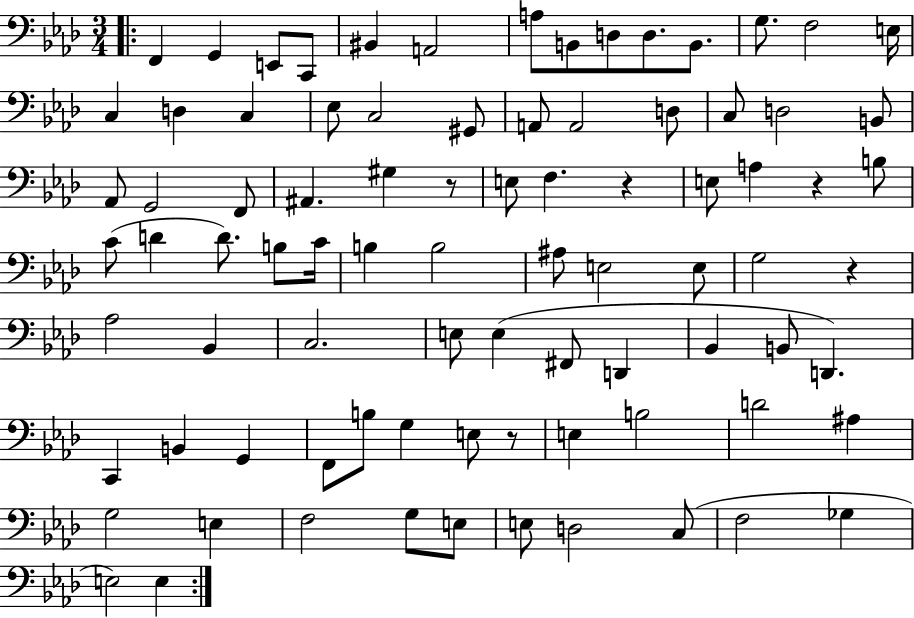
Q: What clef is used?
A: bass